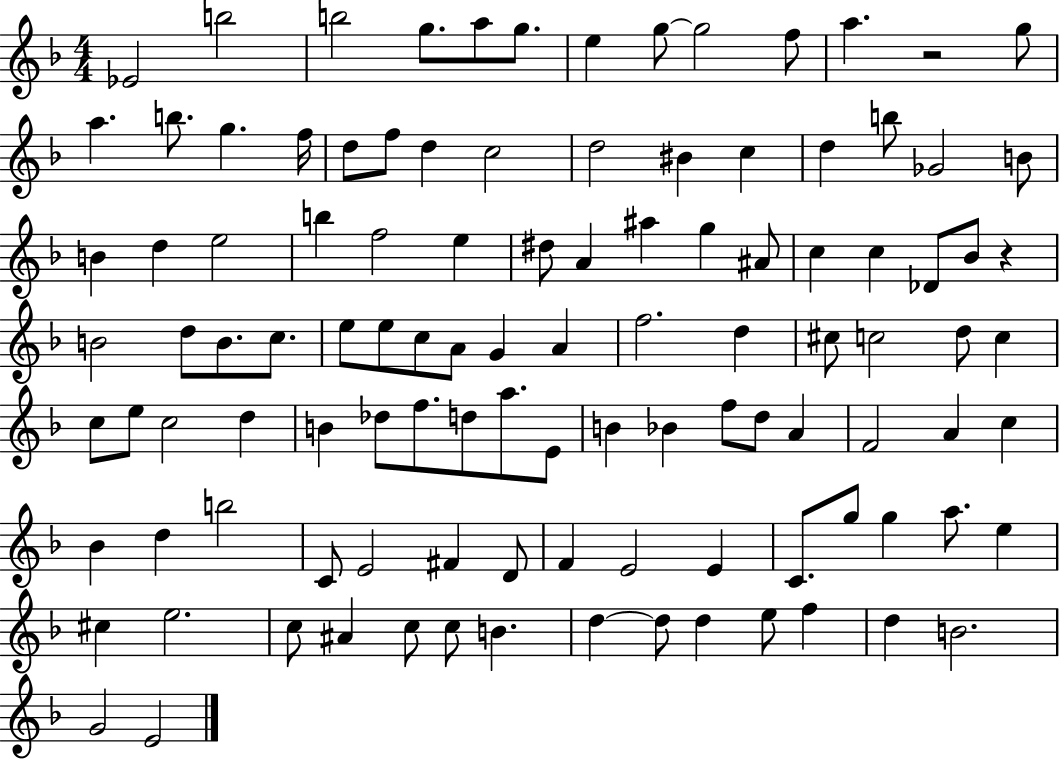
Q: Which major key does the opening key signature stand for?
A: F major